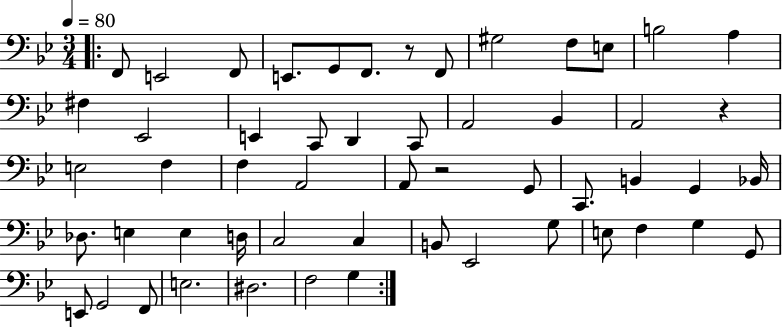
X:1
T:
M:3/4
L:1/8
Q:1/4=80
K:Bb clef=bass
|: F,, =E,,4 F,, | =E,,3/2 G,, F,,3/2 z F,, | ^G,4 F, =E, | =B,4 A,2 |
^F,2 E,,4 | =E,,2 C,, D,,2 C,, | A,,4 B,,2 | A,,4 z2 |
=E,4 F,2 | F,2 A,,4 | A,, z4 G,, | C,,3/2 =B,,2 G,,2 _B,,/2 |
_D,3/2 =E,2 =E,2 =D,/2 | C,4 C,2 | =B,, E,,4 G, | =E, F,2 G,2 G,, |
=E,, G,,4 F,, | =E,6 | ^D,6 | F,4 G,2 :|